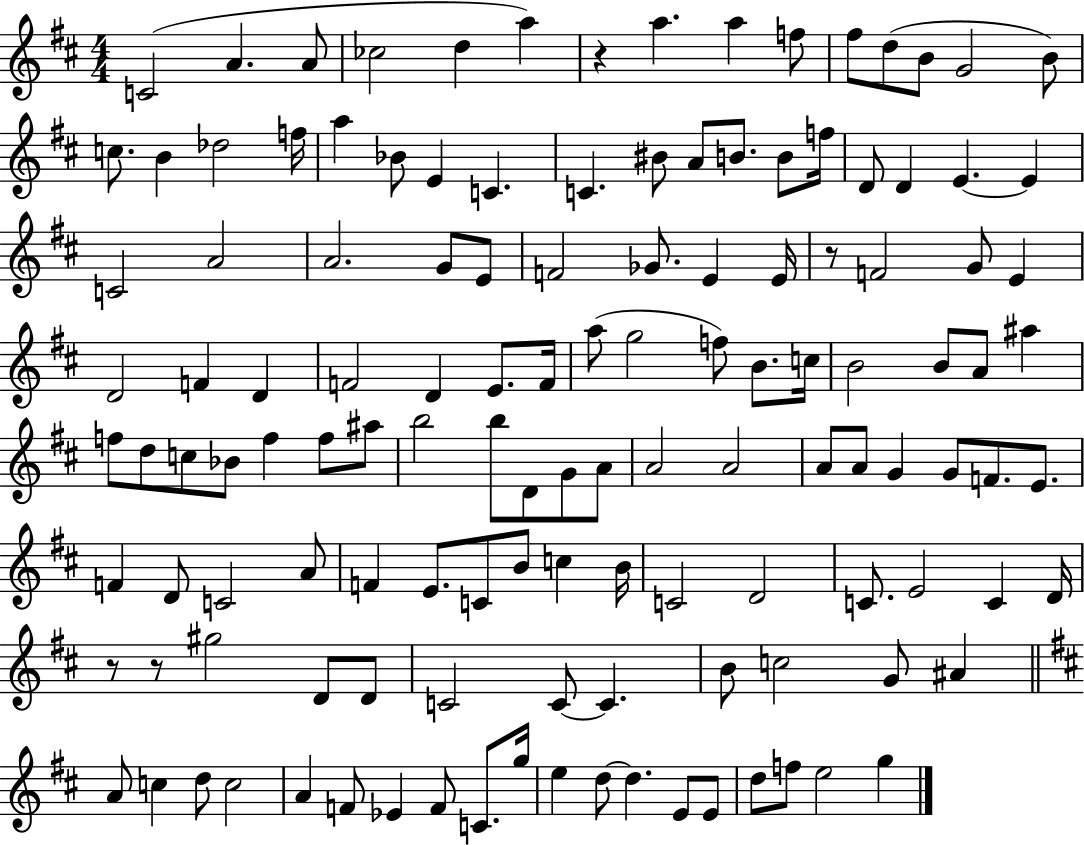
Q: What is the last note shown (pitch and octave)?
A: G5